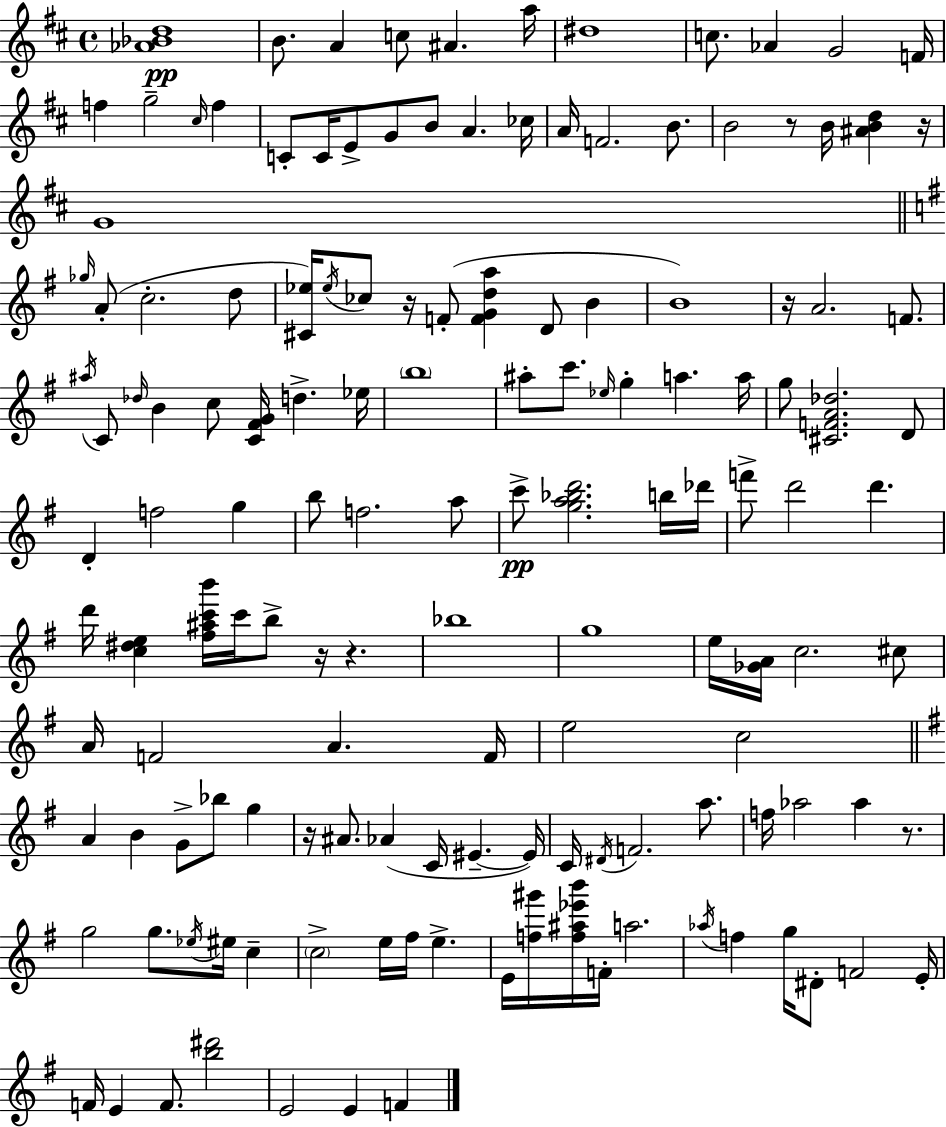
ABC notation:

X:1
T:
M:C
L:1/8
K:D
!pp![_A_Bd]8 | B3/2 A2 =c ^A3 =a/2 | ^d8 | =c3/2 _A2 G4 =F/2 |
=f2 !tenuto!g4 {c/2} =f2 | .=C =C/2 !accent!E G B A3 _c/2 | A/2 =F6 B3/2 | B4 z B/2 [^ABd]2 z/2 |
G8 ||
K:G
{_g/2} (.A .c6 d | [^C_e]/2) {/_e/2} _c z/2 (.=F [=FGda]2 D B2 | B8) | z/2 A6 =F3/2 |
{/^a/2} C {_d/2} B2 c [CFG]/2 !accent!=d3 _e/2 | b8 | .^a c'3/2 {_e/2} .g2 =a3 =a/2 | g [^C=FA_d]6 =D |
.D2 =f4 g2 | b =f6 a | !pp!!accent!c' [ga_bd']6 =b/2 _d'/2 | !accent!=f' d'4 d'3 |
d'/2 [c^de]2 [f^ac'b']/2 c'/2 !accent!b z/2 z3 | _b8 | g8 | e/2 [_GA]/2 c6 ^c |
A/2 =F4 A3 =F/2 | e4 c4 ||
K:Em
A2 B2 !accent!G _b g2 | z/2 ^A3/2 (_A2 C/2 !tenuto!^E3- ^E/2) | C/2 {/^D/2} =F6 a3/2 | =f/2 _a4 _a2 z3/2 |
g4 g3/2 {/_e/2} ^e/2 !tenuto!c2 | !accent!c4 e/2 f/2 !accent!e3 | E/2 [=f^g']/2 [=f^a_e'b']/2 .=F/2 =a6 | {/_a/2} =f2 g/2 .^D =F4 .E/2 |
=F/2 E2 =F3/2 [b^d']4 | E4 E2 =F2 |]